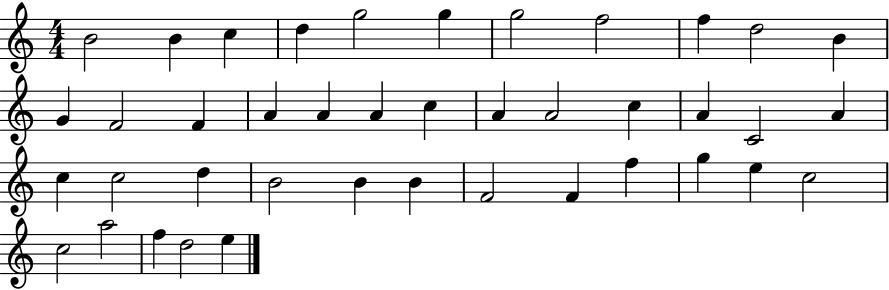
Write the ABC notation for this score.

X:1
T:
M:4/4
L:1/8
K:C
B4 B2 c2 | d2 g4 g2 | g4 f4 | f2 d4 B2 |
G2 F4 F2 | A2 A2 A2 c2 | A2 A4 c2 | A2 C4 A2 |
c2 c4 d2 | B4 B2 B2 | F4 F2 f2 | g2 e2 c4 |
c4 a4 | f2 d4 e2 |]